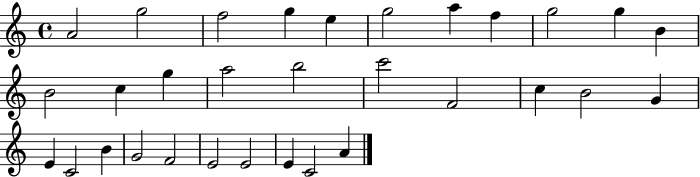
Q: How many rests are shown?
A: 0